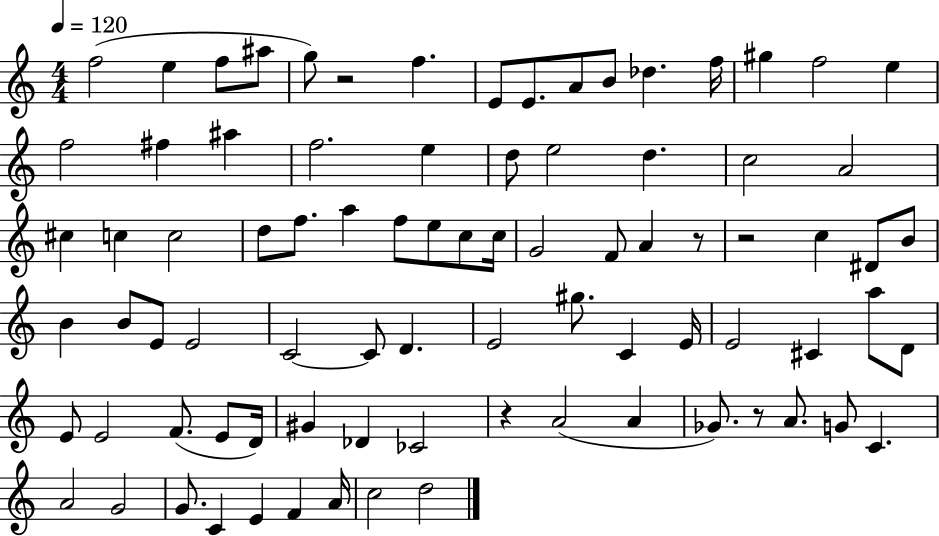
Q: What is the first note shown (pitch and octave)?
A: F5